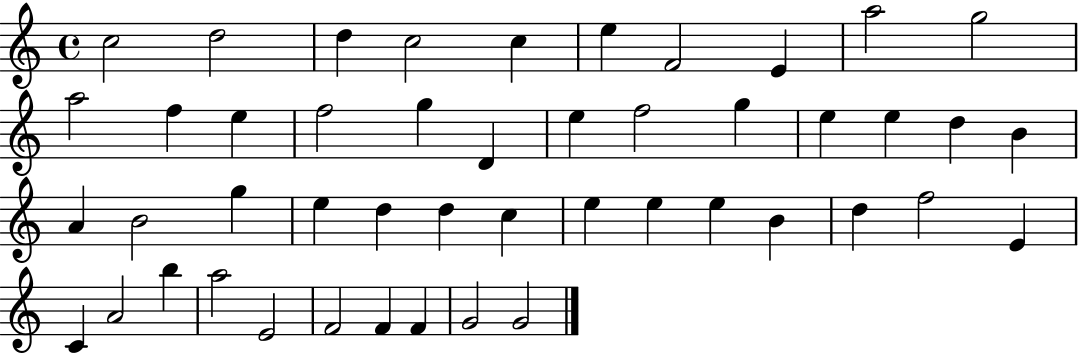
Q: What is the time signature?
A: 4/4